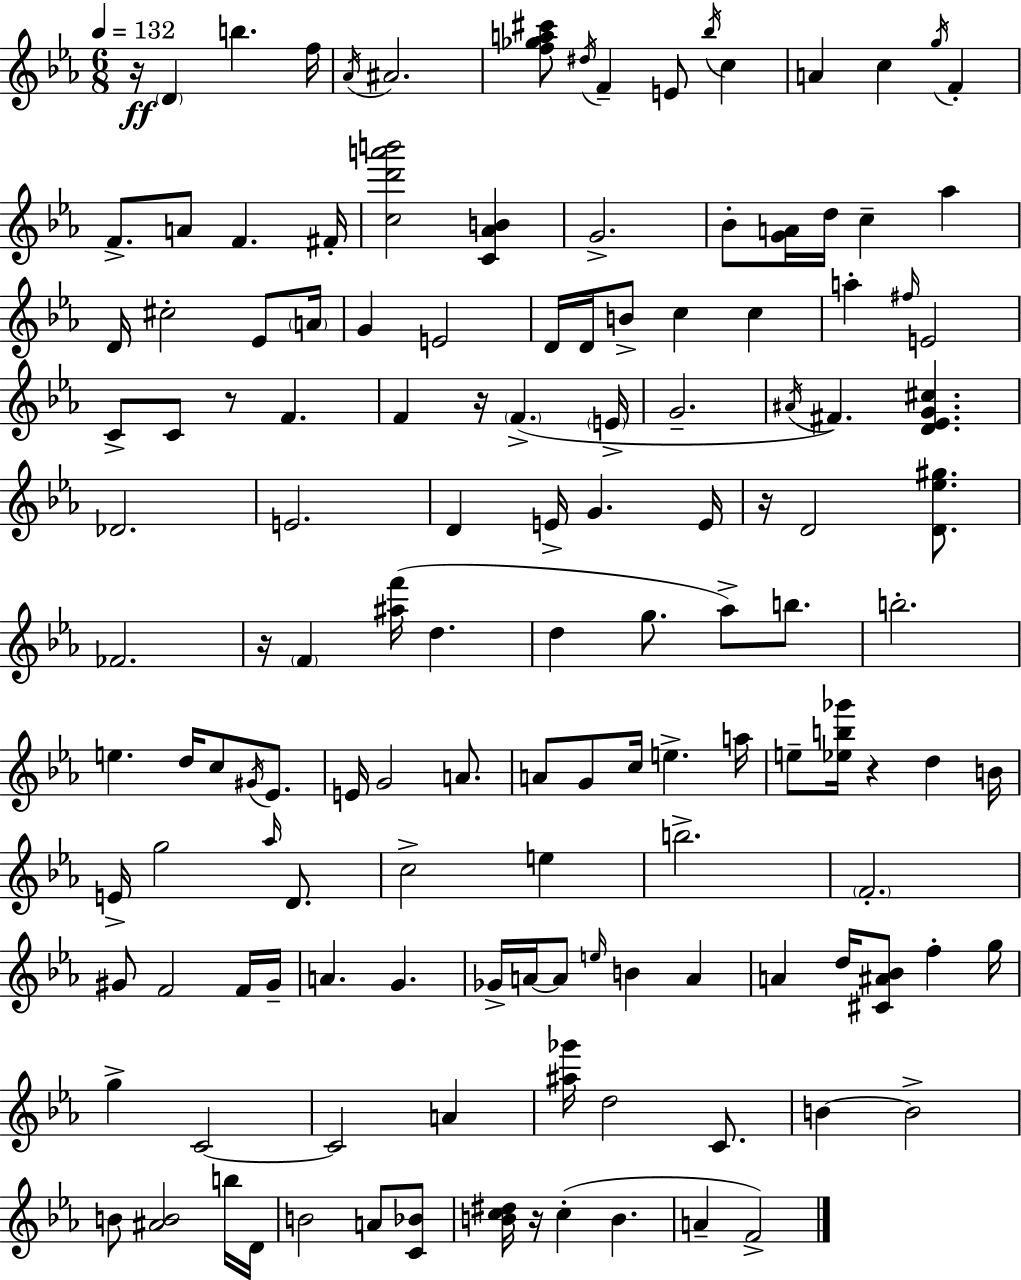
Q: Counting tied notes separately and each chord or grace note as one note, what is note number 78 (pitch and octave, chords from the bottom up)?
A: G4